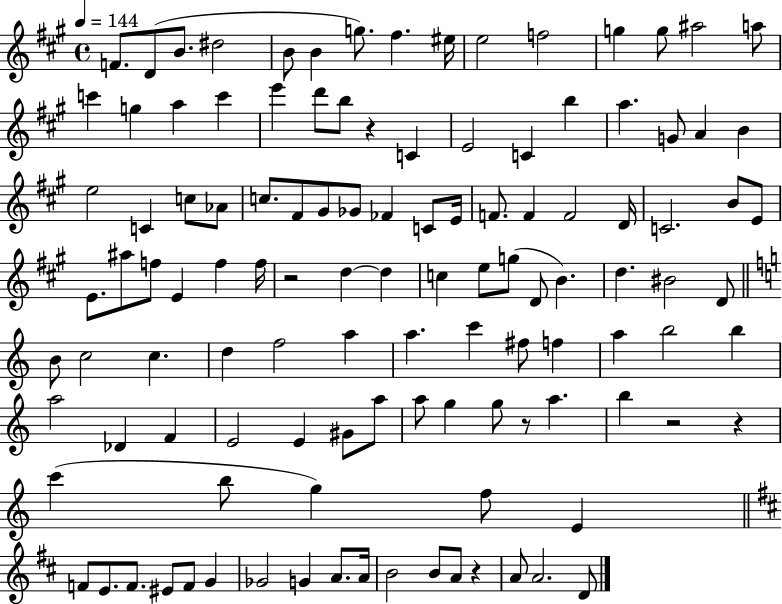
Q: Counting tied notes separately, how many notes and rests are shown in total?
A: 116